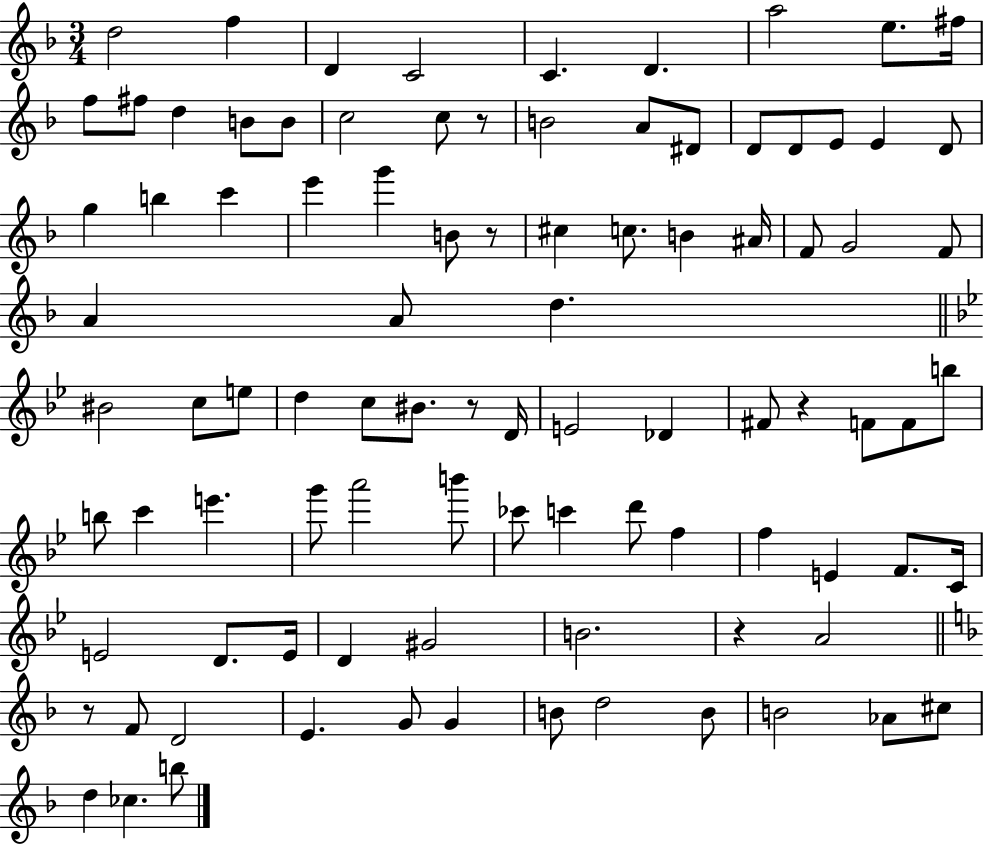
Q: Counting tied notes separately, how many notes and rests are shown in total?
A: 94